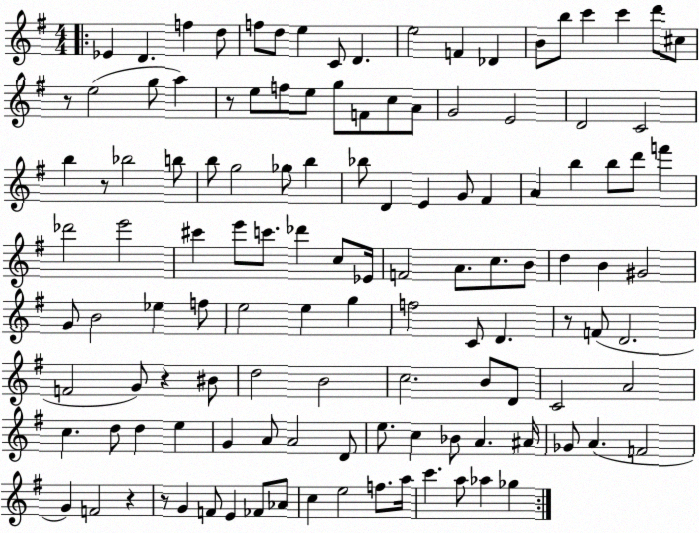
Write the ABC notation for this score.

X:1
T:
M:4/4
L:1/8
K:G
|: _E2 D3 =f2 d | =f d e2 C D3 | e4 =F2 _D2 | B b c'2 c'2 d' ^c |
z (e4 g a2) | z e =f e g =F c A | G4 E4 | D4 C4 |
b2 z _b4 =b | b g4 _g b2 | _b D2 E2 G F2 | A2 b2 b d' =f'2 |
_d'4 e'4 | ^c'2 e' =c'3/2 _d'2 =c _E/2 | =F4 A3/2 c3/2 B | d2 B2 ^G4 |
G B4 _e2 =f | e4 e2 g2 | =f4 C D3 | z (=F D6 |
=F4 G) z2 ^B | d4 B4 | c6 B D | C4 A4 |
c3 d d2 e2 | G2 A A4 D | e3/2 c2 _B A3 ^A/2 | _G (A3 =F4 |
G2) =F4 z2 | z G2 =F E2 _F _A | c2 e4 =f3/2 a/2 | c'3 a _a2 _g2 :|